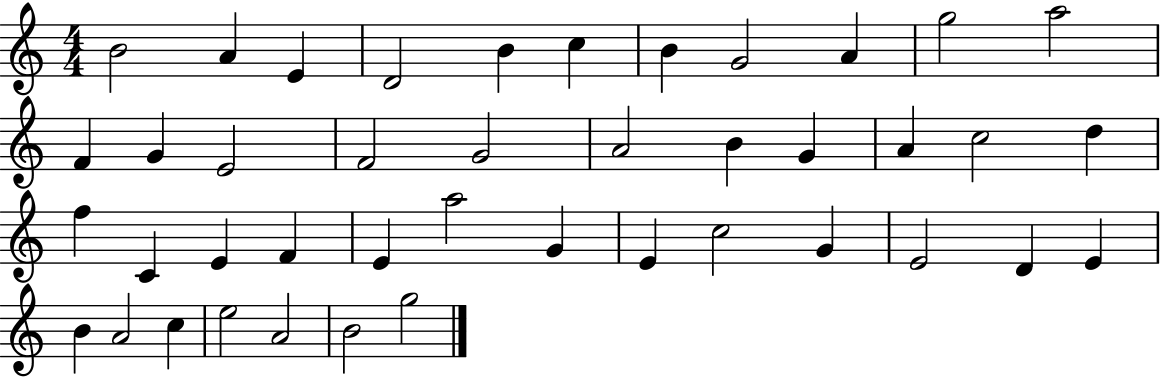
X:1
T:
M:4/4
L:1/8
K:C
B4 A2 E2 | D4 B2 c2 | B2 G4 A2 | g4 a4 |
F2 G2 E4 | F4 G4 | A4 B2 G2 | A2 c4 d2 |
f2 C2 E2 F2 | E2 a4 G2 | E2 c4 G2 | E4 D2 E2 |
B2 A4 c2 | e4 A4 | B4 g4 |]